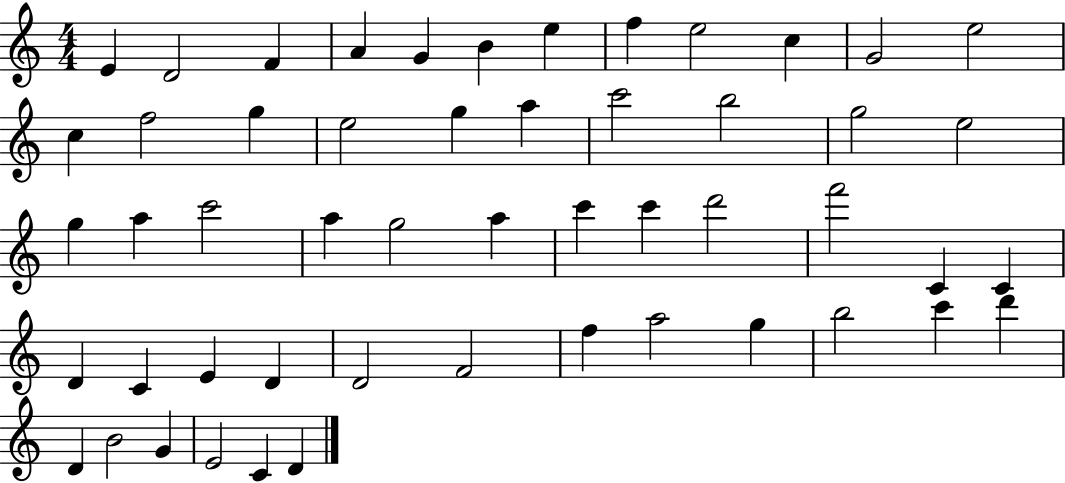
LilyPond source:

{
  \clef treble
  \numericTimeSignature
  \time 4/4
  \key c \major
  e'4 d'2 f'4 | a'4 g'4 b'4 e''4 | f''4 e''2 c''4 | g'2 e''2 | \break c''4 f''2 g''4 | e''2 g''4 a''4 | c'''2 b''2 | g''2 e''2 | \break g''4 a''4 c'''2 | a''4 g''2 a''4 | c'''4 c'''4 d'''2 | f'''2 c'4 c'4 | \break d'4 c'4 e'4 d'4 | d'2 f'2 | f''4 a''2 g''4 | b''2 c'''4 d'''4 | \break d'4 b'2 g'4 | e'2 c'4 d'4 | \bar "|."
}